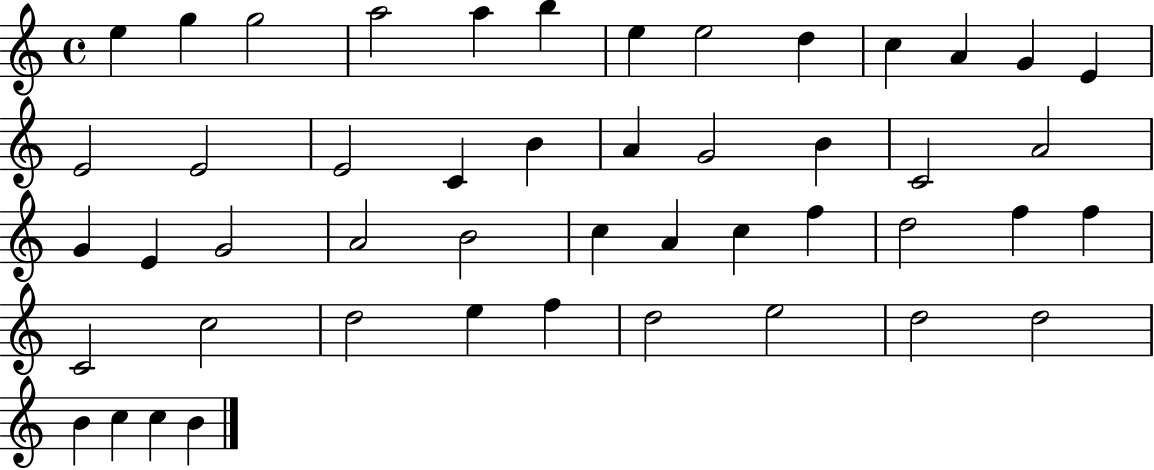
E5/q G5/q G5/h A5/h A5/q B5/q E5/q E5/h D5/q C5/q A4/q G4/q E4/q E4/h E4/h E4/h C4/q B4/q A4/q G4/h B4/q C4/h A4/h G4/q E4/q G4/h A4/h B4/h C5/q A4/q C5/q F5/q D5/h F5/q F5/q C4/h C5/h D5/h E5/q F5/q D5/h E5/h D5/h D5/h B4/q C5/q C5/q B4/q